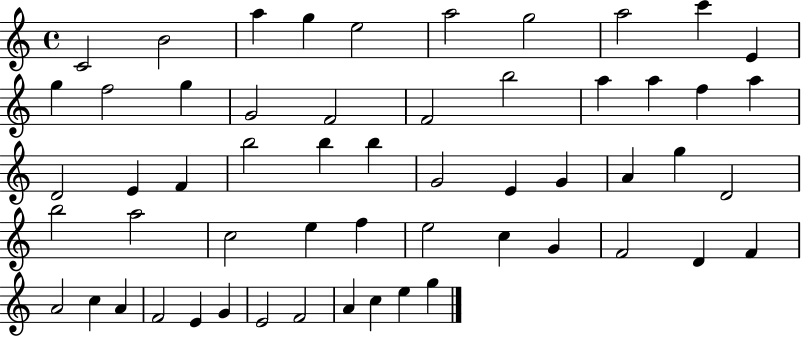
X:1
T:
M:C
L:1/8
K:C
C4 B4 | a2 g2 e4 | a4 g4 | a4 c'2 E2 |
g2 f4 g2 | G4 F4 | F4 b4 | a2 a2 f2 a2 |
D4 E2 F2 | b4 b2 b2 | G4 E2 G2 | A2 g2 D4 |
b4 a4 | c4 e2 f2 | e4 c2 G2 | F4 D2 F2 |
A4 c2 A2 | F4 E2 G2 | E4 F4 | A2 c2 e2 g2 |]